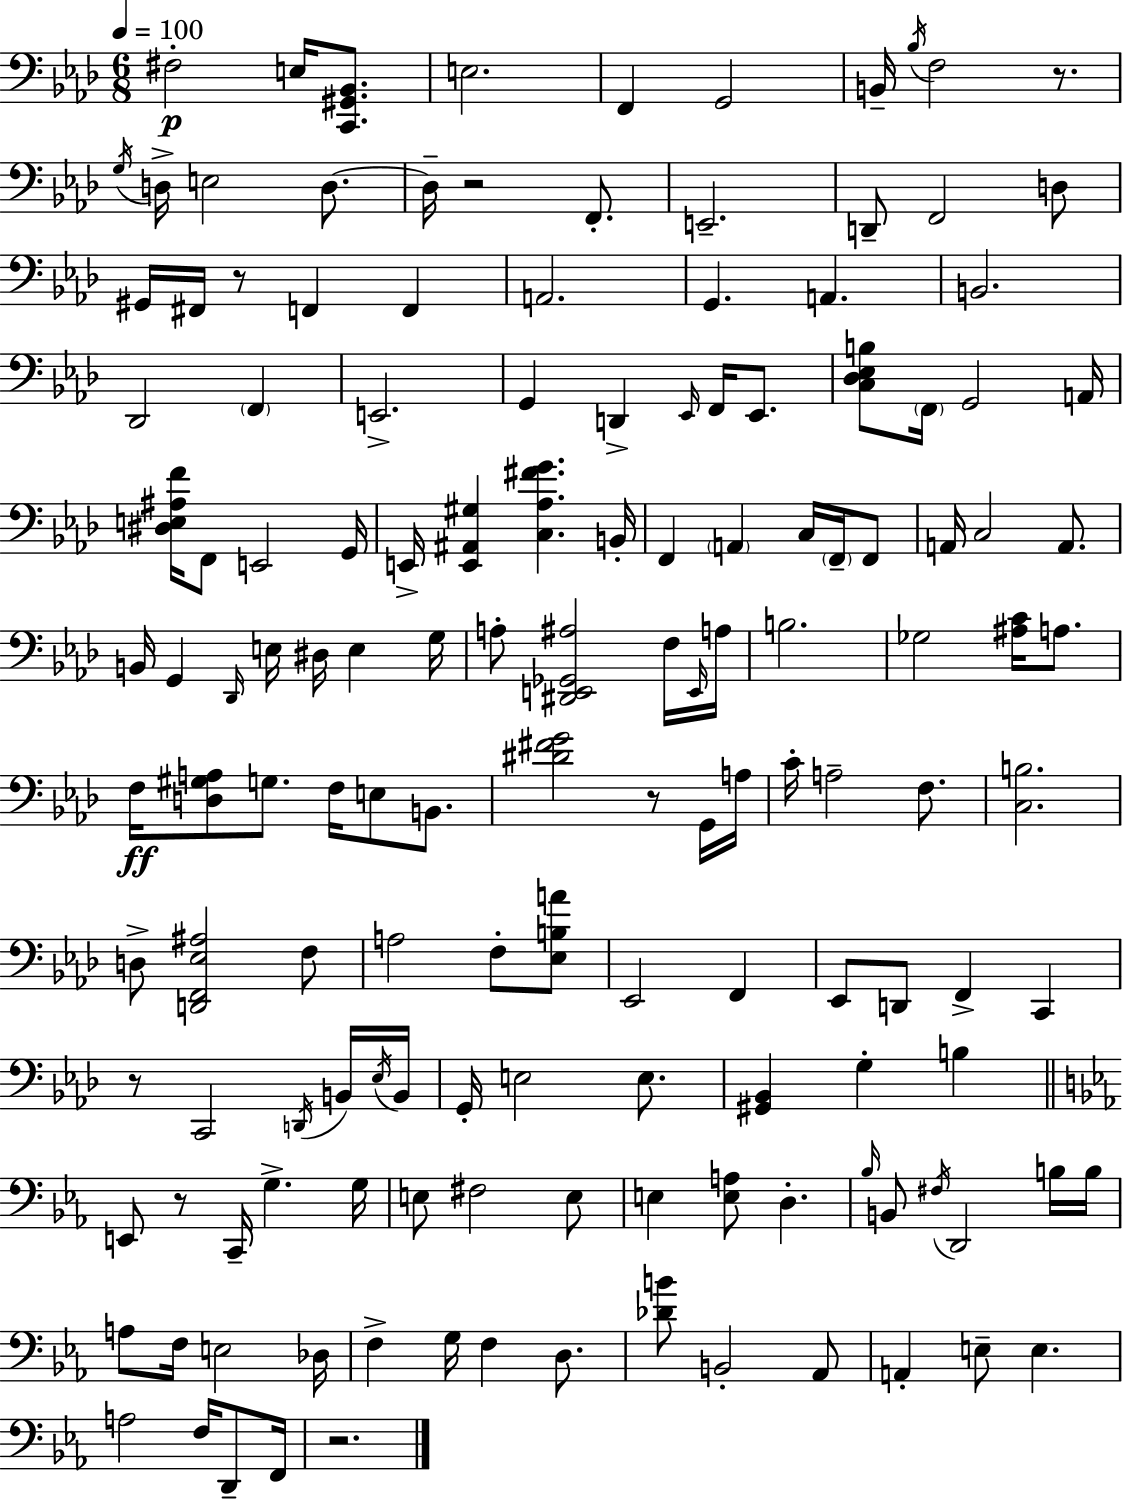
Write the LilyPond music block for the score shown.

{
  \clef bass
  \numericTimeSignature
  \time 6/8
  \key aes \major
  \tempo 4 = 100
  fis2-.\p e16 <c, gis, bes,>8. | e2. | f,4 g,2 | b,16-- \acciaccatura { bes16 } f2 r8. | \break \acciaccatura { g16 } d16-> e2 d8.~ | d16-- r2 f,8.-. | e,2.-- | d,8-- f,2 d8 | \break gis,16 fis,16 r8 f,4 f,4 | a,2. | g,4. a,4. | b,2. | \break des,2 \parenthesize f,4 | e,2.-> | g,4 d,4-> \grace { ees,16 } f,16 ees,8. | <c des ees b>8 \parenthesize f,16 g,2 a,16 | \break <dis e ais f'>16 f,8 e,2 g,16 | e,16-> <e, ais, gis>4 <c aes fis' g'>4. b,16-. | f,4 \parenthesize a,4 c16 \parenthesize f,16-- f,8 | a,16 c2 a,8. | \break b,16 g,4 \grace { des,16 } e16 dis16 e4 g16 | a8-. <dis, e, ges, ais>2 f16 \grace { e,16 } a16 | b2. | ges2 <ais c'>16 a8. | \break f16\ff <d gis a>8 g8. f16 e8 b,8. | <dis' fis' g'>2 r8 g,16 a16 | c'16-. a2-- f8. | <c b>2. | \break d8-> <d, f, ees ais>2 f8 | a2 f8-. <ees b a'>8 | ees,2 f,4 | ees,8 d,8 f,4-> c,4 | \break r8 c,2 \acciaccatura { d,16 } b,16 \acciaccatura { ees16 } b,16 | g,16-. e2 e8. | <gis, bes,>4 g4-. b4 | \bar "||" \break \key ees \major e,8 r8 c,16-- g4.-> g16 | e8 fis2 e8 | e4 <e a>8 d4.-. | \grace { bes16 } b,8 \acciaccatura { fis16 } d,2 b16 b16 | \break a8 f16 e2 des16 | f4-> g16 f4 d8. | <des' b'>8 b,2-. aes,8 | a,4-. e8-- e4. | \break a2 f16 d,8-- f,16 | r2. | \bar "|."
}